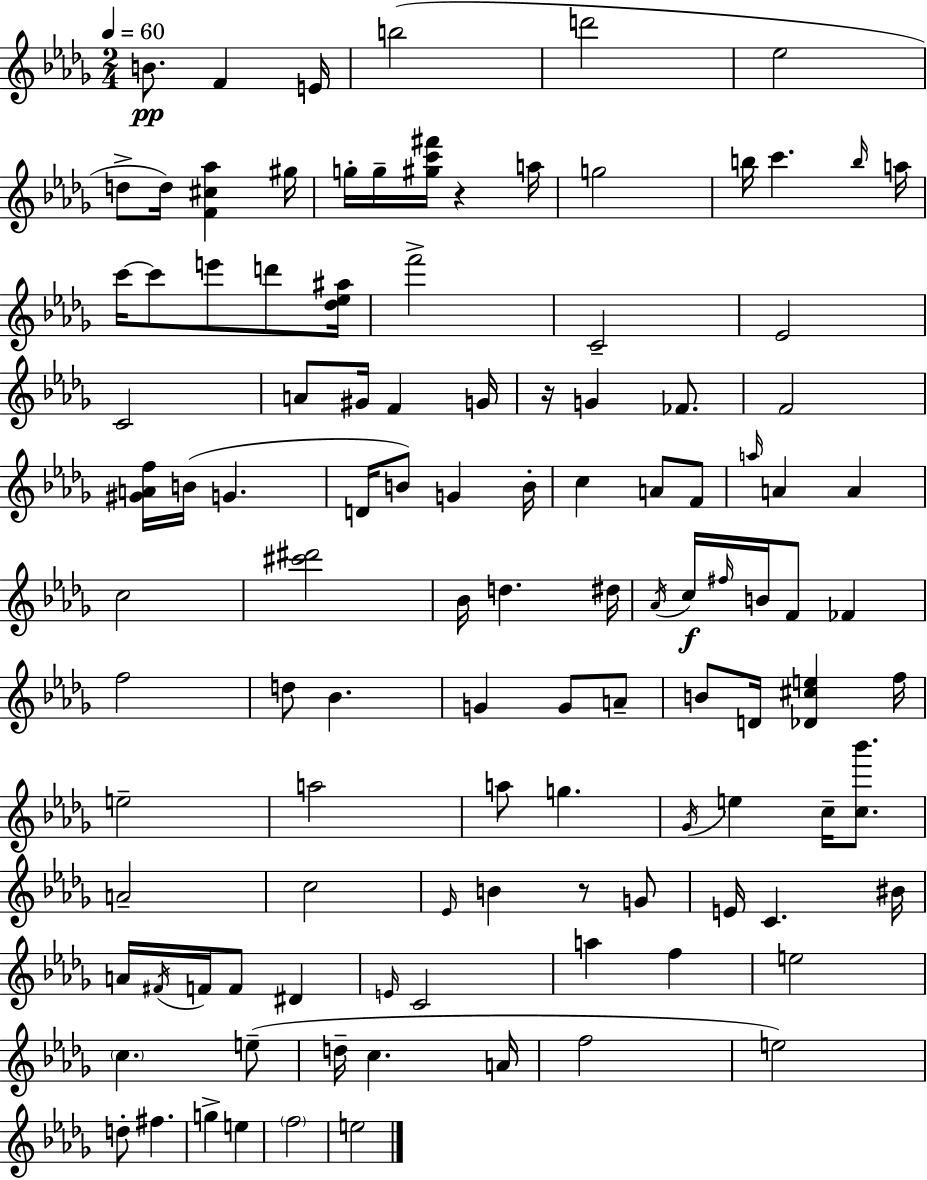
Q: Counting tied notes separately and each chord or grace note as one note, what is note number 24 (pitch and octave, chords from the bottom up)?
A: [Db5,Eb5,A#5]